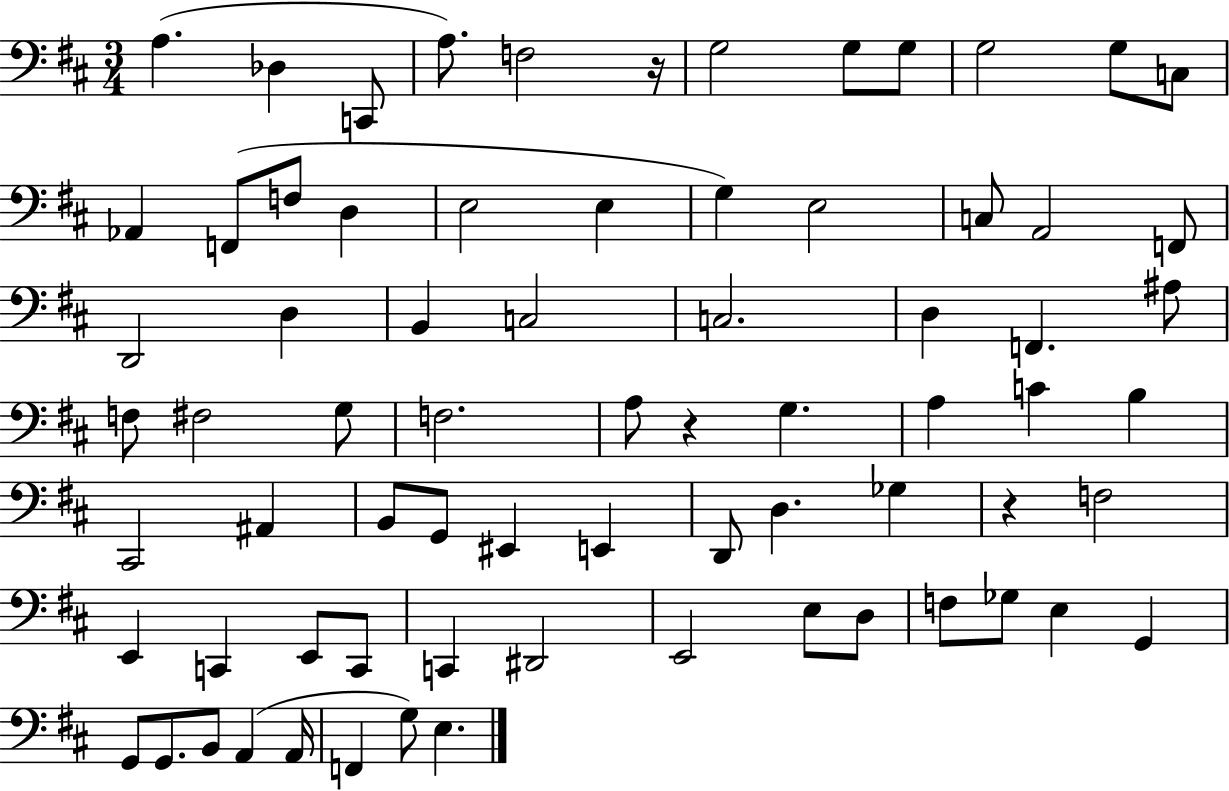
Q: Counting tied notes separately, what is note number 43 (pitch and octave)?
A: G2